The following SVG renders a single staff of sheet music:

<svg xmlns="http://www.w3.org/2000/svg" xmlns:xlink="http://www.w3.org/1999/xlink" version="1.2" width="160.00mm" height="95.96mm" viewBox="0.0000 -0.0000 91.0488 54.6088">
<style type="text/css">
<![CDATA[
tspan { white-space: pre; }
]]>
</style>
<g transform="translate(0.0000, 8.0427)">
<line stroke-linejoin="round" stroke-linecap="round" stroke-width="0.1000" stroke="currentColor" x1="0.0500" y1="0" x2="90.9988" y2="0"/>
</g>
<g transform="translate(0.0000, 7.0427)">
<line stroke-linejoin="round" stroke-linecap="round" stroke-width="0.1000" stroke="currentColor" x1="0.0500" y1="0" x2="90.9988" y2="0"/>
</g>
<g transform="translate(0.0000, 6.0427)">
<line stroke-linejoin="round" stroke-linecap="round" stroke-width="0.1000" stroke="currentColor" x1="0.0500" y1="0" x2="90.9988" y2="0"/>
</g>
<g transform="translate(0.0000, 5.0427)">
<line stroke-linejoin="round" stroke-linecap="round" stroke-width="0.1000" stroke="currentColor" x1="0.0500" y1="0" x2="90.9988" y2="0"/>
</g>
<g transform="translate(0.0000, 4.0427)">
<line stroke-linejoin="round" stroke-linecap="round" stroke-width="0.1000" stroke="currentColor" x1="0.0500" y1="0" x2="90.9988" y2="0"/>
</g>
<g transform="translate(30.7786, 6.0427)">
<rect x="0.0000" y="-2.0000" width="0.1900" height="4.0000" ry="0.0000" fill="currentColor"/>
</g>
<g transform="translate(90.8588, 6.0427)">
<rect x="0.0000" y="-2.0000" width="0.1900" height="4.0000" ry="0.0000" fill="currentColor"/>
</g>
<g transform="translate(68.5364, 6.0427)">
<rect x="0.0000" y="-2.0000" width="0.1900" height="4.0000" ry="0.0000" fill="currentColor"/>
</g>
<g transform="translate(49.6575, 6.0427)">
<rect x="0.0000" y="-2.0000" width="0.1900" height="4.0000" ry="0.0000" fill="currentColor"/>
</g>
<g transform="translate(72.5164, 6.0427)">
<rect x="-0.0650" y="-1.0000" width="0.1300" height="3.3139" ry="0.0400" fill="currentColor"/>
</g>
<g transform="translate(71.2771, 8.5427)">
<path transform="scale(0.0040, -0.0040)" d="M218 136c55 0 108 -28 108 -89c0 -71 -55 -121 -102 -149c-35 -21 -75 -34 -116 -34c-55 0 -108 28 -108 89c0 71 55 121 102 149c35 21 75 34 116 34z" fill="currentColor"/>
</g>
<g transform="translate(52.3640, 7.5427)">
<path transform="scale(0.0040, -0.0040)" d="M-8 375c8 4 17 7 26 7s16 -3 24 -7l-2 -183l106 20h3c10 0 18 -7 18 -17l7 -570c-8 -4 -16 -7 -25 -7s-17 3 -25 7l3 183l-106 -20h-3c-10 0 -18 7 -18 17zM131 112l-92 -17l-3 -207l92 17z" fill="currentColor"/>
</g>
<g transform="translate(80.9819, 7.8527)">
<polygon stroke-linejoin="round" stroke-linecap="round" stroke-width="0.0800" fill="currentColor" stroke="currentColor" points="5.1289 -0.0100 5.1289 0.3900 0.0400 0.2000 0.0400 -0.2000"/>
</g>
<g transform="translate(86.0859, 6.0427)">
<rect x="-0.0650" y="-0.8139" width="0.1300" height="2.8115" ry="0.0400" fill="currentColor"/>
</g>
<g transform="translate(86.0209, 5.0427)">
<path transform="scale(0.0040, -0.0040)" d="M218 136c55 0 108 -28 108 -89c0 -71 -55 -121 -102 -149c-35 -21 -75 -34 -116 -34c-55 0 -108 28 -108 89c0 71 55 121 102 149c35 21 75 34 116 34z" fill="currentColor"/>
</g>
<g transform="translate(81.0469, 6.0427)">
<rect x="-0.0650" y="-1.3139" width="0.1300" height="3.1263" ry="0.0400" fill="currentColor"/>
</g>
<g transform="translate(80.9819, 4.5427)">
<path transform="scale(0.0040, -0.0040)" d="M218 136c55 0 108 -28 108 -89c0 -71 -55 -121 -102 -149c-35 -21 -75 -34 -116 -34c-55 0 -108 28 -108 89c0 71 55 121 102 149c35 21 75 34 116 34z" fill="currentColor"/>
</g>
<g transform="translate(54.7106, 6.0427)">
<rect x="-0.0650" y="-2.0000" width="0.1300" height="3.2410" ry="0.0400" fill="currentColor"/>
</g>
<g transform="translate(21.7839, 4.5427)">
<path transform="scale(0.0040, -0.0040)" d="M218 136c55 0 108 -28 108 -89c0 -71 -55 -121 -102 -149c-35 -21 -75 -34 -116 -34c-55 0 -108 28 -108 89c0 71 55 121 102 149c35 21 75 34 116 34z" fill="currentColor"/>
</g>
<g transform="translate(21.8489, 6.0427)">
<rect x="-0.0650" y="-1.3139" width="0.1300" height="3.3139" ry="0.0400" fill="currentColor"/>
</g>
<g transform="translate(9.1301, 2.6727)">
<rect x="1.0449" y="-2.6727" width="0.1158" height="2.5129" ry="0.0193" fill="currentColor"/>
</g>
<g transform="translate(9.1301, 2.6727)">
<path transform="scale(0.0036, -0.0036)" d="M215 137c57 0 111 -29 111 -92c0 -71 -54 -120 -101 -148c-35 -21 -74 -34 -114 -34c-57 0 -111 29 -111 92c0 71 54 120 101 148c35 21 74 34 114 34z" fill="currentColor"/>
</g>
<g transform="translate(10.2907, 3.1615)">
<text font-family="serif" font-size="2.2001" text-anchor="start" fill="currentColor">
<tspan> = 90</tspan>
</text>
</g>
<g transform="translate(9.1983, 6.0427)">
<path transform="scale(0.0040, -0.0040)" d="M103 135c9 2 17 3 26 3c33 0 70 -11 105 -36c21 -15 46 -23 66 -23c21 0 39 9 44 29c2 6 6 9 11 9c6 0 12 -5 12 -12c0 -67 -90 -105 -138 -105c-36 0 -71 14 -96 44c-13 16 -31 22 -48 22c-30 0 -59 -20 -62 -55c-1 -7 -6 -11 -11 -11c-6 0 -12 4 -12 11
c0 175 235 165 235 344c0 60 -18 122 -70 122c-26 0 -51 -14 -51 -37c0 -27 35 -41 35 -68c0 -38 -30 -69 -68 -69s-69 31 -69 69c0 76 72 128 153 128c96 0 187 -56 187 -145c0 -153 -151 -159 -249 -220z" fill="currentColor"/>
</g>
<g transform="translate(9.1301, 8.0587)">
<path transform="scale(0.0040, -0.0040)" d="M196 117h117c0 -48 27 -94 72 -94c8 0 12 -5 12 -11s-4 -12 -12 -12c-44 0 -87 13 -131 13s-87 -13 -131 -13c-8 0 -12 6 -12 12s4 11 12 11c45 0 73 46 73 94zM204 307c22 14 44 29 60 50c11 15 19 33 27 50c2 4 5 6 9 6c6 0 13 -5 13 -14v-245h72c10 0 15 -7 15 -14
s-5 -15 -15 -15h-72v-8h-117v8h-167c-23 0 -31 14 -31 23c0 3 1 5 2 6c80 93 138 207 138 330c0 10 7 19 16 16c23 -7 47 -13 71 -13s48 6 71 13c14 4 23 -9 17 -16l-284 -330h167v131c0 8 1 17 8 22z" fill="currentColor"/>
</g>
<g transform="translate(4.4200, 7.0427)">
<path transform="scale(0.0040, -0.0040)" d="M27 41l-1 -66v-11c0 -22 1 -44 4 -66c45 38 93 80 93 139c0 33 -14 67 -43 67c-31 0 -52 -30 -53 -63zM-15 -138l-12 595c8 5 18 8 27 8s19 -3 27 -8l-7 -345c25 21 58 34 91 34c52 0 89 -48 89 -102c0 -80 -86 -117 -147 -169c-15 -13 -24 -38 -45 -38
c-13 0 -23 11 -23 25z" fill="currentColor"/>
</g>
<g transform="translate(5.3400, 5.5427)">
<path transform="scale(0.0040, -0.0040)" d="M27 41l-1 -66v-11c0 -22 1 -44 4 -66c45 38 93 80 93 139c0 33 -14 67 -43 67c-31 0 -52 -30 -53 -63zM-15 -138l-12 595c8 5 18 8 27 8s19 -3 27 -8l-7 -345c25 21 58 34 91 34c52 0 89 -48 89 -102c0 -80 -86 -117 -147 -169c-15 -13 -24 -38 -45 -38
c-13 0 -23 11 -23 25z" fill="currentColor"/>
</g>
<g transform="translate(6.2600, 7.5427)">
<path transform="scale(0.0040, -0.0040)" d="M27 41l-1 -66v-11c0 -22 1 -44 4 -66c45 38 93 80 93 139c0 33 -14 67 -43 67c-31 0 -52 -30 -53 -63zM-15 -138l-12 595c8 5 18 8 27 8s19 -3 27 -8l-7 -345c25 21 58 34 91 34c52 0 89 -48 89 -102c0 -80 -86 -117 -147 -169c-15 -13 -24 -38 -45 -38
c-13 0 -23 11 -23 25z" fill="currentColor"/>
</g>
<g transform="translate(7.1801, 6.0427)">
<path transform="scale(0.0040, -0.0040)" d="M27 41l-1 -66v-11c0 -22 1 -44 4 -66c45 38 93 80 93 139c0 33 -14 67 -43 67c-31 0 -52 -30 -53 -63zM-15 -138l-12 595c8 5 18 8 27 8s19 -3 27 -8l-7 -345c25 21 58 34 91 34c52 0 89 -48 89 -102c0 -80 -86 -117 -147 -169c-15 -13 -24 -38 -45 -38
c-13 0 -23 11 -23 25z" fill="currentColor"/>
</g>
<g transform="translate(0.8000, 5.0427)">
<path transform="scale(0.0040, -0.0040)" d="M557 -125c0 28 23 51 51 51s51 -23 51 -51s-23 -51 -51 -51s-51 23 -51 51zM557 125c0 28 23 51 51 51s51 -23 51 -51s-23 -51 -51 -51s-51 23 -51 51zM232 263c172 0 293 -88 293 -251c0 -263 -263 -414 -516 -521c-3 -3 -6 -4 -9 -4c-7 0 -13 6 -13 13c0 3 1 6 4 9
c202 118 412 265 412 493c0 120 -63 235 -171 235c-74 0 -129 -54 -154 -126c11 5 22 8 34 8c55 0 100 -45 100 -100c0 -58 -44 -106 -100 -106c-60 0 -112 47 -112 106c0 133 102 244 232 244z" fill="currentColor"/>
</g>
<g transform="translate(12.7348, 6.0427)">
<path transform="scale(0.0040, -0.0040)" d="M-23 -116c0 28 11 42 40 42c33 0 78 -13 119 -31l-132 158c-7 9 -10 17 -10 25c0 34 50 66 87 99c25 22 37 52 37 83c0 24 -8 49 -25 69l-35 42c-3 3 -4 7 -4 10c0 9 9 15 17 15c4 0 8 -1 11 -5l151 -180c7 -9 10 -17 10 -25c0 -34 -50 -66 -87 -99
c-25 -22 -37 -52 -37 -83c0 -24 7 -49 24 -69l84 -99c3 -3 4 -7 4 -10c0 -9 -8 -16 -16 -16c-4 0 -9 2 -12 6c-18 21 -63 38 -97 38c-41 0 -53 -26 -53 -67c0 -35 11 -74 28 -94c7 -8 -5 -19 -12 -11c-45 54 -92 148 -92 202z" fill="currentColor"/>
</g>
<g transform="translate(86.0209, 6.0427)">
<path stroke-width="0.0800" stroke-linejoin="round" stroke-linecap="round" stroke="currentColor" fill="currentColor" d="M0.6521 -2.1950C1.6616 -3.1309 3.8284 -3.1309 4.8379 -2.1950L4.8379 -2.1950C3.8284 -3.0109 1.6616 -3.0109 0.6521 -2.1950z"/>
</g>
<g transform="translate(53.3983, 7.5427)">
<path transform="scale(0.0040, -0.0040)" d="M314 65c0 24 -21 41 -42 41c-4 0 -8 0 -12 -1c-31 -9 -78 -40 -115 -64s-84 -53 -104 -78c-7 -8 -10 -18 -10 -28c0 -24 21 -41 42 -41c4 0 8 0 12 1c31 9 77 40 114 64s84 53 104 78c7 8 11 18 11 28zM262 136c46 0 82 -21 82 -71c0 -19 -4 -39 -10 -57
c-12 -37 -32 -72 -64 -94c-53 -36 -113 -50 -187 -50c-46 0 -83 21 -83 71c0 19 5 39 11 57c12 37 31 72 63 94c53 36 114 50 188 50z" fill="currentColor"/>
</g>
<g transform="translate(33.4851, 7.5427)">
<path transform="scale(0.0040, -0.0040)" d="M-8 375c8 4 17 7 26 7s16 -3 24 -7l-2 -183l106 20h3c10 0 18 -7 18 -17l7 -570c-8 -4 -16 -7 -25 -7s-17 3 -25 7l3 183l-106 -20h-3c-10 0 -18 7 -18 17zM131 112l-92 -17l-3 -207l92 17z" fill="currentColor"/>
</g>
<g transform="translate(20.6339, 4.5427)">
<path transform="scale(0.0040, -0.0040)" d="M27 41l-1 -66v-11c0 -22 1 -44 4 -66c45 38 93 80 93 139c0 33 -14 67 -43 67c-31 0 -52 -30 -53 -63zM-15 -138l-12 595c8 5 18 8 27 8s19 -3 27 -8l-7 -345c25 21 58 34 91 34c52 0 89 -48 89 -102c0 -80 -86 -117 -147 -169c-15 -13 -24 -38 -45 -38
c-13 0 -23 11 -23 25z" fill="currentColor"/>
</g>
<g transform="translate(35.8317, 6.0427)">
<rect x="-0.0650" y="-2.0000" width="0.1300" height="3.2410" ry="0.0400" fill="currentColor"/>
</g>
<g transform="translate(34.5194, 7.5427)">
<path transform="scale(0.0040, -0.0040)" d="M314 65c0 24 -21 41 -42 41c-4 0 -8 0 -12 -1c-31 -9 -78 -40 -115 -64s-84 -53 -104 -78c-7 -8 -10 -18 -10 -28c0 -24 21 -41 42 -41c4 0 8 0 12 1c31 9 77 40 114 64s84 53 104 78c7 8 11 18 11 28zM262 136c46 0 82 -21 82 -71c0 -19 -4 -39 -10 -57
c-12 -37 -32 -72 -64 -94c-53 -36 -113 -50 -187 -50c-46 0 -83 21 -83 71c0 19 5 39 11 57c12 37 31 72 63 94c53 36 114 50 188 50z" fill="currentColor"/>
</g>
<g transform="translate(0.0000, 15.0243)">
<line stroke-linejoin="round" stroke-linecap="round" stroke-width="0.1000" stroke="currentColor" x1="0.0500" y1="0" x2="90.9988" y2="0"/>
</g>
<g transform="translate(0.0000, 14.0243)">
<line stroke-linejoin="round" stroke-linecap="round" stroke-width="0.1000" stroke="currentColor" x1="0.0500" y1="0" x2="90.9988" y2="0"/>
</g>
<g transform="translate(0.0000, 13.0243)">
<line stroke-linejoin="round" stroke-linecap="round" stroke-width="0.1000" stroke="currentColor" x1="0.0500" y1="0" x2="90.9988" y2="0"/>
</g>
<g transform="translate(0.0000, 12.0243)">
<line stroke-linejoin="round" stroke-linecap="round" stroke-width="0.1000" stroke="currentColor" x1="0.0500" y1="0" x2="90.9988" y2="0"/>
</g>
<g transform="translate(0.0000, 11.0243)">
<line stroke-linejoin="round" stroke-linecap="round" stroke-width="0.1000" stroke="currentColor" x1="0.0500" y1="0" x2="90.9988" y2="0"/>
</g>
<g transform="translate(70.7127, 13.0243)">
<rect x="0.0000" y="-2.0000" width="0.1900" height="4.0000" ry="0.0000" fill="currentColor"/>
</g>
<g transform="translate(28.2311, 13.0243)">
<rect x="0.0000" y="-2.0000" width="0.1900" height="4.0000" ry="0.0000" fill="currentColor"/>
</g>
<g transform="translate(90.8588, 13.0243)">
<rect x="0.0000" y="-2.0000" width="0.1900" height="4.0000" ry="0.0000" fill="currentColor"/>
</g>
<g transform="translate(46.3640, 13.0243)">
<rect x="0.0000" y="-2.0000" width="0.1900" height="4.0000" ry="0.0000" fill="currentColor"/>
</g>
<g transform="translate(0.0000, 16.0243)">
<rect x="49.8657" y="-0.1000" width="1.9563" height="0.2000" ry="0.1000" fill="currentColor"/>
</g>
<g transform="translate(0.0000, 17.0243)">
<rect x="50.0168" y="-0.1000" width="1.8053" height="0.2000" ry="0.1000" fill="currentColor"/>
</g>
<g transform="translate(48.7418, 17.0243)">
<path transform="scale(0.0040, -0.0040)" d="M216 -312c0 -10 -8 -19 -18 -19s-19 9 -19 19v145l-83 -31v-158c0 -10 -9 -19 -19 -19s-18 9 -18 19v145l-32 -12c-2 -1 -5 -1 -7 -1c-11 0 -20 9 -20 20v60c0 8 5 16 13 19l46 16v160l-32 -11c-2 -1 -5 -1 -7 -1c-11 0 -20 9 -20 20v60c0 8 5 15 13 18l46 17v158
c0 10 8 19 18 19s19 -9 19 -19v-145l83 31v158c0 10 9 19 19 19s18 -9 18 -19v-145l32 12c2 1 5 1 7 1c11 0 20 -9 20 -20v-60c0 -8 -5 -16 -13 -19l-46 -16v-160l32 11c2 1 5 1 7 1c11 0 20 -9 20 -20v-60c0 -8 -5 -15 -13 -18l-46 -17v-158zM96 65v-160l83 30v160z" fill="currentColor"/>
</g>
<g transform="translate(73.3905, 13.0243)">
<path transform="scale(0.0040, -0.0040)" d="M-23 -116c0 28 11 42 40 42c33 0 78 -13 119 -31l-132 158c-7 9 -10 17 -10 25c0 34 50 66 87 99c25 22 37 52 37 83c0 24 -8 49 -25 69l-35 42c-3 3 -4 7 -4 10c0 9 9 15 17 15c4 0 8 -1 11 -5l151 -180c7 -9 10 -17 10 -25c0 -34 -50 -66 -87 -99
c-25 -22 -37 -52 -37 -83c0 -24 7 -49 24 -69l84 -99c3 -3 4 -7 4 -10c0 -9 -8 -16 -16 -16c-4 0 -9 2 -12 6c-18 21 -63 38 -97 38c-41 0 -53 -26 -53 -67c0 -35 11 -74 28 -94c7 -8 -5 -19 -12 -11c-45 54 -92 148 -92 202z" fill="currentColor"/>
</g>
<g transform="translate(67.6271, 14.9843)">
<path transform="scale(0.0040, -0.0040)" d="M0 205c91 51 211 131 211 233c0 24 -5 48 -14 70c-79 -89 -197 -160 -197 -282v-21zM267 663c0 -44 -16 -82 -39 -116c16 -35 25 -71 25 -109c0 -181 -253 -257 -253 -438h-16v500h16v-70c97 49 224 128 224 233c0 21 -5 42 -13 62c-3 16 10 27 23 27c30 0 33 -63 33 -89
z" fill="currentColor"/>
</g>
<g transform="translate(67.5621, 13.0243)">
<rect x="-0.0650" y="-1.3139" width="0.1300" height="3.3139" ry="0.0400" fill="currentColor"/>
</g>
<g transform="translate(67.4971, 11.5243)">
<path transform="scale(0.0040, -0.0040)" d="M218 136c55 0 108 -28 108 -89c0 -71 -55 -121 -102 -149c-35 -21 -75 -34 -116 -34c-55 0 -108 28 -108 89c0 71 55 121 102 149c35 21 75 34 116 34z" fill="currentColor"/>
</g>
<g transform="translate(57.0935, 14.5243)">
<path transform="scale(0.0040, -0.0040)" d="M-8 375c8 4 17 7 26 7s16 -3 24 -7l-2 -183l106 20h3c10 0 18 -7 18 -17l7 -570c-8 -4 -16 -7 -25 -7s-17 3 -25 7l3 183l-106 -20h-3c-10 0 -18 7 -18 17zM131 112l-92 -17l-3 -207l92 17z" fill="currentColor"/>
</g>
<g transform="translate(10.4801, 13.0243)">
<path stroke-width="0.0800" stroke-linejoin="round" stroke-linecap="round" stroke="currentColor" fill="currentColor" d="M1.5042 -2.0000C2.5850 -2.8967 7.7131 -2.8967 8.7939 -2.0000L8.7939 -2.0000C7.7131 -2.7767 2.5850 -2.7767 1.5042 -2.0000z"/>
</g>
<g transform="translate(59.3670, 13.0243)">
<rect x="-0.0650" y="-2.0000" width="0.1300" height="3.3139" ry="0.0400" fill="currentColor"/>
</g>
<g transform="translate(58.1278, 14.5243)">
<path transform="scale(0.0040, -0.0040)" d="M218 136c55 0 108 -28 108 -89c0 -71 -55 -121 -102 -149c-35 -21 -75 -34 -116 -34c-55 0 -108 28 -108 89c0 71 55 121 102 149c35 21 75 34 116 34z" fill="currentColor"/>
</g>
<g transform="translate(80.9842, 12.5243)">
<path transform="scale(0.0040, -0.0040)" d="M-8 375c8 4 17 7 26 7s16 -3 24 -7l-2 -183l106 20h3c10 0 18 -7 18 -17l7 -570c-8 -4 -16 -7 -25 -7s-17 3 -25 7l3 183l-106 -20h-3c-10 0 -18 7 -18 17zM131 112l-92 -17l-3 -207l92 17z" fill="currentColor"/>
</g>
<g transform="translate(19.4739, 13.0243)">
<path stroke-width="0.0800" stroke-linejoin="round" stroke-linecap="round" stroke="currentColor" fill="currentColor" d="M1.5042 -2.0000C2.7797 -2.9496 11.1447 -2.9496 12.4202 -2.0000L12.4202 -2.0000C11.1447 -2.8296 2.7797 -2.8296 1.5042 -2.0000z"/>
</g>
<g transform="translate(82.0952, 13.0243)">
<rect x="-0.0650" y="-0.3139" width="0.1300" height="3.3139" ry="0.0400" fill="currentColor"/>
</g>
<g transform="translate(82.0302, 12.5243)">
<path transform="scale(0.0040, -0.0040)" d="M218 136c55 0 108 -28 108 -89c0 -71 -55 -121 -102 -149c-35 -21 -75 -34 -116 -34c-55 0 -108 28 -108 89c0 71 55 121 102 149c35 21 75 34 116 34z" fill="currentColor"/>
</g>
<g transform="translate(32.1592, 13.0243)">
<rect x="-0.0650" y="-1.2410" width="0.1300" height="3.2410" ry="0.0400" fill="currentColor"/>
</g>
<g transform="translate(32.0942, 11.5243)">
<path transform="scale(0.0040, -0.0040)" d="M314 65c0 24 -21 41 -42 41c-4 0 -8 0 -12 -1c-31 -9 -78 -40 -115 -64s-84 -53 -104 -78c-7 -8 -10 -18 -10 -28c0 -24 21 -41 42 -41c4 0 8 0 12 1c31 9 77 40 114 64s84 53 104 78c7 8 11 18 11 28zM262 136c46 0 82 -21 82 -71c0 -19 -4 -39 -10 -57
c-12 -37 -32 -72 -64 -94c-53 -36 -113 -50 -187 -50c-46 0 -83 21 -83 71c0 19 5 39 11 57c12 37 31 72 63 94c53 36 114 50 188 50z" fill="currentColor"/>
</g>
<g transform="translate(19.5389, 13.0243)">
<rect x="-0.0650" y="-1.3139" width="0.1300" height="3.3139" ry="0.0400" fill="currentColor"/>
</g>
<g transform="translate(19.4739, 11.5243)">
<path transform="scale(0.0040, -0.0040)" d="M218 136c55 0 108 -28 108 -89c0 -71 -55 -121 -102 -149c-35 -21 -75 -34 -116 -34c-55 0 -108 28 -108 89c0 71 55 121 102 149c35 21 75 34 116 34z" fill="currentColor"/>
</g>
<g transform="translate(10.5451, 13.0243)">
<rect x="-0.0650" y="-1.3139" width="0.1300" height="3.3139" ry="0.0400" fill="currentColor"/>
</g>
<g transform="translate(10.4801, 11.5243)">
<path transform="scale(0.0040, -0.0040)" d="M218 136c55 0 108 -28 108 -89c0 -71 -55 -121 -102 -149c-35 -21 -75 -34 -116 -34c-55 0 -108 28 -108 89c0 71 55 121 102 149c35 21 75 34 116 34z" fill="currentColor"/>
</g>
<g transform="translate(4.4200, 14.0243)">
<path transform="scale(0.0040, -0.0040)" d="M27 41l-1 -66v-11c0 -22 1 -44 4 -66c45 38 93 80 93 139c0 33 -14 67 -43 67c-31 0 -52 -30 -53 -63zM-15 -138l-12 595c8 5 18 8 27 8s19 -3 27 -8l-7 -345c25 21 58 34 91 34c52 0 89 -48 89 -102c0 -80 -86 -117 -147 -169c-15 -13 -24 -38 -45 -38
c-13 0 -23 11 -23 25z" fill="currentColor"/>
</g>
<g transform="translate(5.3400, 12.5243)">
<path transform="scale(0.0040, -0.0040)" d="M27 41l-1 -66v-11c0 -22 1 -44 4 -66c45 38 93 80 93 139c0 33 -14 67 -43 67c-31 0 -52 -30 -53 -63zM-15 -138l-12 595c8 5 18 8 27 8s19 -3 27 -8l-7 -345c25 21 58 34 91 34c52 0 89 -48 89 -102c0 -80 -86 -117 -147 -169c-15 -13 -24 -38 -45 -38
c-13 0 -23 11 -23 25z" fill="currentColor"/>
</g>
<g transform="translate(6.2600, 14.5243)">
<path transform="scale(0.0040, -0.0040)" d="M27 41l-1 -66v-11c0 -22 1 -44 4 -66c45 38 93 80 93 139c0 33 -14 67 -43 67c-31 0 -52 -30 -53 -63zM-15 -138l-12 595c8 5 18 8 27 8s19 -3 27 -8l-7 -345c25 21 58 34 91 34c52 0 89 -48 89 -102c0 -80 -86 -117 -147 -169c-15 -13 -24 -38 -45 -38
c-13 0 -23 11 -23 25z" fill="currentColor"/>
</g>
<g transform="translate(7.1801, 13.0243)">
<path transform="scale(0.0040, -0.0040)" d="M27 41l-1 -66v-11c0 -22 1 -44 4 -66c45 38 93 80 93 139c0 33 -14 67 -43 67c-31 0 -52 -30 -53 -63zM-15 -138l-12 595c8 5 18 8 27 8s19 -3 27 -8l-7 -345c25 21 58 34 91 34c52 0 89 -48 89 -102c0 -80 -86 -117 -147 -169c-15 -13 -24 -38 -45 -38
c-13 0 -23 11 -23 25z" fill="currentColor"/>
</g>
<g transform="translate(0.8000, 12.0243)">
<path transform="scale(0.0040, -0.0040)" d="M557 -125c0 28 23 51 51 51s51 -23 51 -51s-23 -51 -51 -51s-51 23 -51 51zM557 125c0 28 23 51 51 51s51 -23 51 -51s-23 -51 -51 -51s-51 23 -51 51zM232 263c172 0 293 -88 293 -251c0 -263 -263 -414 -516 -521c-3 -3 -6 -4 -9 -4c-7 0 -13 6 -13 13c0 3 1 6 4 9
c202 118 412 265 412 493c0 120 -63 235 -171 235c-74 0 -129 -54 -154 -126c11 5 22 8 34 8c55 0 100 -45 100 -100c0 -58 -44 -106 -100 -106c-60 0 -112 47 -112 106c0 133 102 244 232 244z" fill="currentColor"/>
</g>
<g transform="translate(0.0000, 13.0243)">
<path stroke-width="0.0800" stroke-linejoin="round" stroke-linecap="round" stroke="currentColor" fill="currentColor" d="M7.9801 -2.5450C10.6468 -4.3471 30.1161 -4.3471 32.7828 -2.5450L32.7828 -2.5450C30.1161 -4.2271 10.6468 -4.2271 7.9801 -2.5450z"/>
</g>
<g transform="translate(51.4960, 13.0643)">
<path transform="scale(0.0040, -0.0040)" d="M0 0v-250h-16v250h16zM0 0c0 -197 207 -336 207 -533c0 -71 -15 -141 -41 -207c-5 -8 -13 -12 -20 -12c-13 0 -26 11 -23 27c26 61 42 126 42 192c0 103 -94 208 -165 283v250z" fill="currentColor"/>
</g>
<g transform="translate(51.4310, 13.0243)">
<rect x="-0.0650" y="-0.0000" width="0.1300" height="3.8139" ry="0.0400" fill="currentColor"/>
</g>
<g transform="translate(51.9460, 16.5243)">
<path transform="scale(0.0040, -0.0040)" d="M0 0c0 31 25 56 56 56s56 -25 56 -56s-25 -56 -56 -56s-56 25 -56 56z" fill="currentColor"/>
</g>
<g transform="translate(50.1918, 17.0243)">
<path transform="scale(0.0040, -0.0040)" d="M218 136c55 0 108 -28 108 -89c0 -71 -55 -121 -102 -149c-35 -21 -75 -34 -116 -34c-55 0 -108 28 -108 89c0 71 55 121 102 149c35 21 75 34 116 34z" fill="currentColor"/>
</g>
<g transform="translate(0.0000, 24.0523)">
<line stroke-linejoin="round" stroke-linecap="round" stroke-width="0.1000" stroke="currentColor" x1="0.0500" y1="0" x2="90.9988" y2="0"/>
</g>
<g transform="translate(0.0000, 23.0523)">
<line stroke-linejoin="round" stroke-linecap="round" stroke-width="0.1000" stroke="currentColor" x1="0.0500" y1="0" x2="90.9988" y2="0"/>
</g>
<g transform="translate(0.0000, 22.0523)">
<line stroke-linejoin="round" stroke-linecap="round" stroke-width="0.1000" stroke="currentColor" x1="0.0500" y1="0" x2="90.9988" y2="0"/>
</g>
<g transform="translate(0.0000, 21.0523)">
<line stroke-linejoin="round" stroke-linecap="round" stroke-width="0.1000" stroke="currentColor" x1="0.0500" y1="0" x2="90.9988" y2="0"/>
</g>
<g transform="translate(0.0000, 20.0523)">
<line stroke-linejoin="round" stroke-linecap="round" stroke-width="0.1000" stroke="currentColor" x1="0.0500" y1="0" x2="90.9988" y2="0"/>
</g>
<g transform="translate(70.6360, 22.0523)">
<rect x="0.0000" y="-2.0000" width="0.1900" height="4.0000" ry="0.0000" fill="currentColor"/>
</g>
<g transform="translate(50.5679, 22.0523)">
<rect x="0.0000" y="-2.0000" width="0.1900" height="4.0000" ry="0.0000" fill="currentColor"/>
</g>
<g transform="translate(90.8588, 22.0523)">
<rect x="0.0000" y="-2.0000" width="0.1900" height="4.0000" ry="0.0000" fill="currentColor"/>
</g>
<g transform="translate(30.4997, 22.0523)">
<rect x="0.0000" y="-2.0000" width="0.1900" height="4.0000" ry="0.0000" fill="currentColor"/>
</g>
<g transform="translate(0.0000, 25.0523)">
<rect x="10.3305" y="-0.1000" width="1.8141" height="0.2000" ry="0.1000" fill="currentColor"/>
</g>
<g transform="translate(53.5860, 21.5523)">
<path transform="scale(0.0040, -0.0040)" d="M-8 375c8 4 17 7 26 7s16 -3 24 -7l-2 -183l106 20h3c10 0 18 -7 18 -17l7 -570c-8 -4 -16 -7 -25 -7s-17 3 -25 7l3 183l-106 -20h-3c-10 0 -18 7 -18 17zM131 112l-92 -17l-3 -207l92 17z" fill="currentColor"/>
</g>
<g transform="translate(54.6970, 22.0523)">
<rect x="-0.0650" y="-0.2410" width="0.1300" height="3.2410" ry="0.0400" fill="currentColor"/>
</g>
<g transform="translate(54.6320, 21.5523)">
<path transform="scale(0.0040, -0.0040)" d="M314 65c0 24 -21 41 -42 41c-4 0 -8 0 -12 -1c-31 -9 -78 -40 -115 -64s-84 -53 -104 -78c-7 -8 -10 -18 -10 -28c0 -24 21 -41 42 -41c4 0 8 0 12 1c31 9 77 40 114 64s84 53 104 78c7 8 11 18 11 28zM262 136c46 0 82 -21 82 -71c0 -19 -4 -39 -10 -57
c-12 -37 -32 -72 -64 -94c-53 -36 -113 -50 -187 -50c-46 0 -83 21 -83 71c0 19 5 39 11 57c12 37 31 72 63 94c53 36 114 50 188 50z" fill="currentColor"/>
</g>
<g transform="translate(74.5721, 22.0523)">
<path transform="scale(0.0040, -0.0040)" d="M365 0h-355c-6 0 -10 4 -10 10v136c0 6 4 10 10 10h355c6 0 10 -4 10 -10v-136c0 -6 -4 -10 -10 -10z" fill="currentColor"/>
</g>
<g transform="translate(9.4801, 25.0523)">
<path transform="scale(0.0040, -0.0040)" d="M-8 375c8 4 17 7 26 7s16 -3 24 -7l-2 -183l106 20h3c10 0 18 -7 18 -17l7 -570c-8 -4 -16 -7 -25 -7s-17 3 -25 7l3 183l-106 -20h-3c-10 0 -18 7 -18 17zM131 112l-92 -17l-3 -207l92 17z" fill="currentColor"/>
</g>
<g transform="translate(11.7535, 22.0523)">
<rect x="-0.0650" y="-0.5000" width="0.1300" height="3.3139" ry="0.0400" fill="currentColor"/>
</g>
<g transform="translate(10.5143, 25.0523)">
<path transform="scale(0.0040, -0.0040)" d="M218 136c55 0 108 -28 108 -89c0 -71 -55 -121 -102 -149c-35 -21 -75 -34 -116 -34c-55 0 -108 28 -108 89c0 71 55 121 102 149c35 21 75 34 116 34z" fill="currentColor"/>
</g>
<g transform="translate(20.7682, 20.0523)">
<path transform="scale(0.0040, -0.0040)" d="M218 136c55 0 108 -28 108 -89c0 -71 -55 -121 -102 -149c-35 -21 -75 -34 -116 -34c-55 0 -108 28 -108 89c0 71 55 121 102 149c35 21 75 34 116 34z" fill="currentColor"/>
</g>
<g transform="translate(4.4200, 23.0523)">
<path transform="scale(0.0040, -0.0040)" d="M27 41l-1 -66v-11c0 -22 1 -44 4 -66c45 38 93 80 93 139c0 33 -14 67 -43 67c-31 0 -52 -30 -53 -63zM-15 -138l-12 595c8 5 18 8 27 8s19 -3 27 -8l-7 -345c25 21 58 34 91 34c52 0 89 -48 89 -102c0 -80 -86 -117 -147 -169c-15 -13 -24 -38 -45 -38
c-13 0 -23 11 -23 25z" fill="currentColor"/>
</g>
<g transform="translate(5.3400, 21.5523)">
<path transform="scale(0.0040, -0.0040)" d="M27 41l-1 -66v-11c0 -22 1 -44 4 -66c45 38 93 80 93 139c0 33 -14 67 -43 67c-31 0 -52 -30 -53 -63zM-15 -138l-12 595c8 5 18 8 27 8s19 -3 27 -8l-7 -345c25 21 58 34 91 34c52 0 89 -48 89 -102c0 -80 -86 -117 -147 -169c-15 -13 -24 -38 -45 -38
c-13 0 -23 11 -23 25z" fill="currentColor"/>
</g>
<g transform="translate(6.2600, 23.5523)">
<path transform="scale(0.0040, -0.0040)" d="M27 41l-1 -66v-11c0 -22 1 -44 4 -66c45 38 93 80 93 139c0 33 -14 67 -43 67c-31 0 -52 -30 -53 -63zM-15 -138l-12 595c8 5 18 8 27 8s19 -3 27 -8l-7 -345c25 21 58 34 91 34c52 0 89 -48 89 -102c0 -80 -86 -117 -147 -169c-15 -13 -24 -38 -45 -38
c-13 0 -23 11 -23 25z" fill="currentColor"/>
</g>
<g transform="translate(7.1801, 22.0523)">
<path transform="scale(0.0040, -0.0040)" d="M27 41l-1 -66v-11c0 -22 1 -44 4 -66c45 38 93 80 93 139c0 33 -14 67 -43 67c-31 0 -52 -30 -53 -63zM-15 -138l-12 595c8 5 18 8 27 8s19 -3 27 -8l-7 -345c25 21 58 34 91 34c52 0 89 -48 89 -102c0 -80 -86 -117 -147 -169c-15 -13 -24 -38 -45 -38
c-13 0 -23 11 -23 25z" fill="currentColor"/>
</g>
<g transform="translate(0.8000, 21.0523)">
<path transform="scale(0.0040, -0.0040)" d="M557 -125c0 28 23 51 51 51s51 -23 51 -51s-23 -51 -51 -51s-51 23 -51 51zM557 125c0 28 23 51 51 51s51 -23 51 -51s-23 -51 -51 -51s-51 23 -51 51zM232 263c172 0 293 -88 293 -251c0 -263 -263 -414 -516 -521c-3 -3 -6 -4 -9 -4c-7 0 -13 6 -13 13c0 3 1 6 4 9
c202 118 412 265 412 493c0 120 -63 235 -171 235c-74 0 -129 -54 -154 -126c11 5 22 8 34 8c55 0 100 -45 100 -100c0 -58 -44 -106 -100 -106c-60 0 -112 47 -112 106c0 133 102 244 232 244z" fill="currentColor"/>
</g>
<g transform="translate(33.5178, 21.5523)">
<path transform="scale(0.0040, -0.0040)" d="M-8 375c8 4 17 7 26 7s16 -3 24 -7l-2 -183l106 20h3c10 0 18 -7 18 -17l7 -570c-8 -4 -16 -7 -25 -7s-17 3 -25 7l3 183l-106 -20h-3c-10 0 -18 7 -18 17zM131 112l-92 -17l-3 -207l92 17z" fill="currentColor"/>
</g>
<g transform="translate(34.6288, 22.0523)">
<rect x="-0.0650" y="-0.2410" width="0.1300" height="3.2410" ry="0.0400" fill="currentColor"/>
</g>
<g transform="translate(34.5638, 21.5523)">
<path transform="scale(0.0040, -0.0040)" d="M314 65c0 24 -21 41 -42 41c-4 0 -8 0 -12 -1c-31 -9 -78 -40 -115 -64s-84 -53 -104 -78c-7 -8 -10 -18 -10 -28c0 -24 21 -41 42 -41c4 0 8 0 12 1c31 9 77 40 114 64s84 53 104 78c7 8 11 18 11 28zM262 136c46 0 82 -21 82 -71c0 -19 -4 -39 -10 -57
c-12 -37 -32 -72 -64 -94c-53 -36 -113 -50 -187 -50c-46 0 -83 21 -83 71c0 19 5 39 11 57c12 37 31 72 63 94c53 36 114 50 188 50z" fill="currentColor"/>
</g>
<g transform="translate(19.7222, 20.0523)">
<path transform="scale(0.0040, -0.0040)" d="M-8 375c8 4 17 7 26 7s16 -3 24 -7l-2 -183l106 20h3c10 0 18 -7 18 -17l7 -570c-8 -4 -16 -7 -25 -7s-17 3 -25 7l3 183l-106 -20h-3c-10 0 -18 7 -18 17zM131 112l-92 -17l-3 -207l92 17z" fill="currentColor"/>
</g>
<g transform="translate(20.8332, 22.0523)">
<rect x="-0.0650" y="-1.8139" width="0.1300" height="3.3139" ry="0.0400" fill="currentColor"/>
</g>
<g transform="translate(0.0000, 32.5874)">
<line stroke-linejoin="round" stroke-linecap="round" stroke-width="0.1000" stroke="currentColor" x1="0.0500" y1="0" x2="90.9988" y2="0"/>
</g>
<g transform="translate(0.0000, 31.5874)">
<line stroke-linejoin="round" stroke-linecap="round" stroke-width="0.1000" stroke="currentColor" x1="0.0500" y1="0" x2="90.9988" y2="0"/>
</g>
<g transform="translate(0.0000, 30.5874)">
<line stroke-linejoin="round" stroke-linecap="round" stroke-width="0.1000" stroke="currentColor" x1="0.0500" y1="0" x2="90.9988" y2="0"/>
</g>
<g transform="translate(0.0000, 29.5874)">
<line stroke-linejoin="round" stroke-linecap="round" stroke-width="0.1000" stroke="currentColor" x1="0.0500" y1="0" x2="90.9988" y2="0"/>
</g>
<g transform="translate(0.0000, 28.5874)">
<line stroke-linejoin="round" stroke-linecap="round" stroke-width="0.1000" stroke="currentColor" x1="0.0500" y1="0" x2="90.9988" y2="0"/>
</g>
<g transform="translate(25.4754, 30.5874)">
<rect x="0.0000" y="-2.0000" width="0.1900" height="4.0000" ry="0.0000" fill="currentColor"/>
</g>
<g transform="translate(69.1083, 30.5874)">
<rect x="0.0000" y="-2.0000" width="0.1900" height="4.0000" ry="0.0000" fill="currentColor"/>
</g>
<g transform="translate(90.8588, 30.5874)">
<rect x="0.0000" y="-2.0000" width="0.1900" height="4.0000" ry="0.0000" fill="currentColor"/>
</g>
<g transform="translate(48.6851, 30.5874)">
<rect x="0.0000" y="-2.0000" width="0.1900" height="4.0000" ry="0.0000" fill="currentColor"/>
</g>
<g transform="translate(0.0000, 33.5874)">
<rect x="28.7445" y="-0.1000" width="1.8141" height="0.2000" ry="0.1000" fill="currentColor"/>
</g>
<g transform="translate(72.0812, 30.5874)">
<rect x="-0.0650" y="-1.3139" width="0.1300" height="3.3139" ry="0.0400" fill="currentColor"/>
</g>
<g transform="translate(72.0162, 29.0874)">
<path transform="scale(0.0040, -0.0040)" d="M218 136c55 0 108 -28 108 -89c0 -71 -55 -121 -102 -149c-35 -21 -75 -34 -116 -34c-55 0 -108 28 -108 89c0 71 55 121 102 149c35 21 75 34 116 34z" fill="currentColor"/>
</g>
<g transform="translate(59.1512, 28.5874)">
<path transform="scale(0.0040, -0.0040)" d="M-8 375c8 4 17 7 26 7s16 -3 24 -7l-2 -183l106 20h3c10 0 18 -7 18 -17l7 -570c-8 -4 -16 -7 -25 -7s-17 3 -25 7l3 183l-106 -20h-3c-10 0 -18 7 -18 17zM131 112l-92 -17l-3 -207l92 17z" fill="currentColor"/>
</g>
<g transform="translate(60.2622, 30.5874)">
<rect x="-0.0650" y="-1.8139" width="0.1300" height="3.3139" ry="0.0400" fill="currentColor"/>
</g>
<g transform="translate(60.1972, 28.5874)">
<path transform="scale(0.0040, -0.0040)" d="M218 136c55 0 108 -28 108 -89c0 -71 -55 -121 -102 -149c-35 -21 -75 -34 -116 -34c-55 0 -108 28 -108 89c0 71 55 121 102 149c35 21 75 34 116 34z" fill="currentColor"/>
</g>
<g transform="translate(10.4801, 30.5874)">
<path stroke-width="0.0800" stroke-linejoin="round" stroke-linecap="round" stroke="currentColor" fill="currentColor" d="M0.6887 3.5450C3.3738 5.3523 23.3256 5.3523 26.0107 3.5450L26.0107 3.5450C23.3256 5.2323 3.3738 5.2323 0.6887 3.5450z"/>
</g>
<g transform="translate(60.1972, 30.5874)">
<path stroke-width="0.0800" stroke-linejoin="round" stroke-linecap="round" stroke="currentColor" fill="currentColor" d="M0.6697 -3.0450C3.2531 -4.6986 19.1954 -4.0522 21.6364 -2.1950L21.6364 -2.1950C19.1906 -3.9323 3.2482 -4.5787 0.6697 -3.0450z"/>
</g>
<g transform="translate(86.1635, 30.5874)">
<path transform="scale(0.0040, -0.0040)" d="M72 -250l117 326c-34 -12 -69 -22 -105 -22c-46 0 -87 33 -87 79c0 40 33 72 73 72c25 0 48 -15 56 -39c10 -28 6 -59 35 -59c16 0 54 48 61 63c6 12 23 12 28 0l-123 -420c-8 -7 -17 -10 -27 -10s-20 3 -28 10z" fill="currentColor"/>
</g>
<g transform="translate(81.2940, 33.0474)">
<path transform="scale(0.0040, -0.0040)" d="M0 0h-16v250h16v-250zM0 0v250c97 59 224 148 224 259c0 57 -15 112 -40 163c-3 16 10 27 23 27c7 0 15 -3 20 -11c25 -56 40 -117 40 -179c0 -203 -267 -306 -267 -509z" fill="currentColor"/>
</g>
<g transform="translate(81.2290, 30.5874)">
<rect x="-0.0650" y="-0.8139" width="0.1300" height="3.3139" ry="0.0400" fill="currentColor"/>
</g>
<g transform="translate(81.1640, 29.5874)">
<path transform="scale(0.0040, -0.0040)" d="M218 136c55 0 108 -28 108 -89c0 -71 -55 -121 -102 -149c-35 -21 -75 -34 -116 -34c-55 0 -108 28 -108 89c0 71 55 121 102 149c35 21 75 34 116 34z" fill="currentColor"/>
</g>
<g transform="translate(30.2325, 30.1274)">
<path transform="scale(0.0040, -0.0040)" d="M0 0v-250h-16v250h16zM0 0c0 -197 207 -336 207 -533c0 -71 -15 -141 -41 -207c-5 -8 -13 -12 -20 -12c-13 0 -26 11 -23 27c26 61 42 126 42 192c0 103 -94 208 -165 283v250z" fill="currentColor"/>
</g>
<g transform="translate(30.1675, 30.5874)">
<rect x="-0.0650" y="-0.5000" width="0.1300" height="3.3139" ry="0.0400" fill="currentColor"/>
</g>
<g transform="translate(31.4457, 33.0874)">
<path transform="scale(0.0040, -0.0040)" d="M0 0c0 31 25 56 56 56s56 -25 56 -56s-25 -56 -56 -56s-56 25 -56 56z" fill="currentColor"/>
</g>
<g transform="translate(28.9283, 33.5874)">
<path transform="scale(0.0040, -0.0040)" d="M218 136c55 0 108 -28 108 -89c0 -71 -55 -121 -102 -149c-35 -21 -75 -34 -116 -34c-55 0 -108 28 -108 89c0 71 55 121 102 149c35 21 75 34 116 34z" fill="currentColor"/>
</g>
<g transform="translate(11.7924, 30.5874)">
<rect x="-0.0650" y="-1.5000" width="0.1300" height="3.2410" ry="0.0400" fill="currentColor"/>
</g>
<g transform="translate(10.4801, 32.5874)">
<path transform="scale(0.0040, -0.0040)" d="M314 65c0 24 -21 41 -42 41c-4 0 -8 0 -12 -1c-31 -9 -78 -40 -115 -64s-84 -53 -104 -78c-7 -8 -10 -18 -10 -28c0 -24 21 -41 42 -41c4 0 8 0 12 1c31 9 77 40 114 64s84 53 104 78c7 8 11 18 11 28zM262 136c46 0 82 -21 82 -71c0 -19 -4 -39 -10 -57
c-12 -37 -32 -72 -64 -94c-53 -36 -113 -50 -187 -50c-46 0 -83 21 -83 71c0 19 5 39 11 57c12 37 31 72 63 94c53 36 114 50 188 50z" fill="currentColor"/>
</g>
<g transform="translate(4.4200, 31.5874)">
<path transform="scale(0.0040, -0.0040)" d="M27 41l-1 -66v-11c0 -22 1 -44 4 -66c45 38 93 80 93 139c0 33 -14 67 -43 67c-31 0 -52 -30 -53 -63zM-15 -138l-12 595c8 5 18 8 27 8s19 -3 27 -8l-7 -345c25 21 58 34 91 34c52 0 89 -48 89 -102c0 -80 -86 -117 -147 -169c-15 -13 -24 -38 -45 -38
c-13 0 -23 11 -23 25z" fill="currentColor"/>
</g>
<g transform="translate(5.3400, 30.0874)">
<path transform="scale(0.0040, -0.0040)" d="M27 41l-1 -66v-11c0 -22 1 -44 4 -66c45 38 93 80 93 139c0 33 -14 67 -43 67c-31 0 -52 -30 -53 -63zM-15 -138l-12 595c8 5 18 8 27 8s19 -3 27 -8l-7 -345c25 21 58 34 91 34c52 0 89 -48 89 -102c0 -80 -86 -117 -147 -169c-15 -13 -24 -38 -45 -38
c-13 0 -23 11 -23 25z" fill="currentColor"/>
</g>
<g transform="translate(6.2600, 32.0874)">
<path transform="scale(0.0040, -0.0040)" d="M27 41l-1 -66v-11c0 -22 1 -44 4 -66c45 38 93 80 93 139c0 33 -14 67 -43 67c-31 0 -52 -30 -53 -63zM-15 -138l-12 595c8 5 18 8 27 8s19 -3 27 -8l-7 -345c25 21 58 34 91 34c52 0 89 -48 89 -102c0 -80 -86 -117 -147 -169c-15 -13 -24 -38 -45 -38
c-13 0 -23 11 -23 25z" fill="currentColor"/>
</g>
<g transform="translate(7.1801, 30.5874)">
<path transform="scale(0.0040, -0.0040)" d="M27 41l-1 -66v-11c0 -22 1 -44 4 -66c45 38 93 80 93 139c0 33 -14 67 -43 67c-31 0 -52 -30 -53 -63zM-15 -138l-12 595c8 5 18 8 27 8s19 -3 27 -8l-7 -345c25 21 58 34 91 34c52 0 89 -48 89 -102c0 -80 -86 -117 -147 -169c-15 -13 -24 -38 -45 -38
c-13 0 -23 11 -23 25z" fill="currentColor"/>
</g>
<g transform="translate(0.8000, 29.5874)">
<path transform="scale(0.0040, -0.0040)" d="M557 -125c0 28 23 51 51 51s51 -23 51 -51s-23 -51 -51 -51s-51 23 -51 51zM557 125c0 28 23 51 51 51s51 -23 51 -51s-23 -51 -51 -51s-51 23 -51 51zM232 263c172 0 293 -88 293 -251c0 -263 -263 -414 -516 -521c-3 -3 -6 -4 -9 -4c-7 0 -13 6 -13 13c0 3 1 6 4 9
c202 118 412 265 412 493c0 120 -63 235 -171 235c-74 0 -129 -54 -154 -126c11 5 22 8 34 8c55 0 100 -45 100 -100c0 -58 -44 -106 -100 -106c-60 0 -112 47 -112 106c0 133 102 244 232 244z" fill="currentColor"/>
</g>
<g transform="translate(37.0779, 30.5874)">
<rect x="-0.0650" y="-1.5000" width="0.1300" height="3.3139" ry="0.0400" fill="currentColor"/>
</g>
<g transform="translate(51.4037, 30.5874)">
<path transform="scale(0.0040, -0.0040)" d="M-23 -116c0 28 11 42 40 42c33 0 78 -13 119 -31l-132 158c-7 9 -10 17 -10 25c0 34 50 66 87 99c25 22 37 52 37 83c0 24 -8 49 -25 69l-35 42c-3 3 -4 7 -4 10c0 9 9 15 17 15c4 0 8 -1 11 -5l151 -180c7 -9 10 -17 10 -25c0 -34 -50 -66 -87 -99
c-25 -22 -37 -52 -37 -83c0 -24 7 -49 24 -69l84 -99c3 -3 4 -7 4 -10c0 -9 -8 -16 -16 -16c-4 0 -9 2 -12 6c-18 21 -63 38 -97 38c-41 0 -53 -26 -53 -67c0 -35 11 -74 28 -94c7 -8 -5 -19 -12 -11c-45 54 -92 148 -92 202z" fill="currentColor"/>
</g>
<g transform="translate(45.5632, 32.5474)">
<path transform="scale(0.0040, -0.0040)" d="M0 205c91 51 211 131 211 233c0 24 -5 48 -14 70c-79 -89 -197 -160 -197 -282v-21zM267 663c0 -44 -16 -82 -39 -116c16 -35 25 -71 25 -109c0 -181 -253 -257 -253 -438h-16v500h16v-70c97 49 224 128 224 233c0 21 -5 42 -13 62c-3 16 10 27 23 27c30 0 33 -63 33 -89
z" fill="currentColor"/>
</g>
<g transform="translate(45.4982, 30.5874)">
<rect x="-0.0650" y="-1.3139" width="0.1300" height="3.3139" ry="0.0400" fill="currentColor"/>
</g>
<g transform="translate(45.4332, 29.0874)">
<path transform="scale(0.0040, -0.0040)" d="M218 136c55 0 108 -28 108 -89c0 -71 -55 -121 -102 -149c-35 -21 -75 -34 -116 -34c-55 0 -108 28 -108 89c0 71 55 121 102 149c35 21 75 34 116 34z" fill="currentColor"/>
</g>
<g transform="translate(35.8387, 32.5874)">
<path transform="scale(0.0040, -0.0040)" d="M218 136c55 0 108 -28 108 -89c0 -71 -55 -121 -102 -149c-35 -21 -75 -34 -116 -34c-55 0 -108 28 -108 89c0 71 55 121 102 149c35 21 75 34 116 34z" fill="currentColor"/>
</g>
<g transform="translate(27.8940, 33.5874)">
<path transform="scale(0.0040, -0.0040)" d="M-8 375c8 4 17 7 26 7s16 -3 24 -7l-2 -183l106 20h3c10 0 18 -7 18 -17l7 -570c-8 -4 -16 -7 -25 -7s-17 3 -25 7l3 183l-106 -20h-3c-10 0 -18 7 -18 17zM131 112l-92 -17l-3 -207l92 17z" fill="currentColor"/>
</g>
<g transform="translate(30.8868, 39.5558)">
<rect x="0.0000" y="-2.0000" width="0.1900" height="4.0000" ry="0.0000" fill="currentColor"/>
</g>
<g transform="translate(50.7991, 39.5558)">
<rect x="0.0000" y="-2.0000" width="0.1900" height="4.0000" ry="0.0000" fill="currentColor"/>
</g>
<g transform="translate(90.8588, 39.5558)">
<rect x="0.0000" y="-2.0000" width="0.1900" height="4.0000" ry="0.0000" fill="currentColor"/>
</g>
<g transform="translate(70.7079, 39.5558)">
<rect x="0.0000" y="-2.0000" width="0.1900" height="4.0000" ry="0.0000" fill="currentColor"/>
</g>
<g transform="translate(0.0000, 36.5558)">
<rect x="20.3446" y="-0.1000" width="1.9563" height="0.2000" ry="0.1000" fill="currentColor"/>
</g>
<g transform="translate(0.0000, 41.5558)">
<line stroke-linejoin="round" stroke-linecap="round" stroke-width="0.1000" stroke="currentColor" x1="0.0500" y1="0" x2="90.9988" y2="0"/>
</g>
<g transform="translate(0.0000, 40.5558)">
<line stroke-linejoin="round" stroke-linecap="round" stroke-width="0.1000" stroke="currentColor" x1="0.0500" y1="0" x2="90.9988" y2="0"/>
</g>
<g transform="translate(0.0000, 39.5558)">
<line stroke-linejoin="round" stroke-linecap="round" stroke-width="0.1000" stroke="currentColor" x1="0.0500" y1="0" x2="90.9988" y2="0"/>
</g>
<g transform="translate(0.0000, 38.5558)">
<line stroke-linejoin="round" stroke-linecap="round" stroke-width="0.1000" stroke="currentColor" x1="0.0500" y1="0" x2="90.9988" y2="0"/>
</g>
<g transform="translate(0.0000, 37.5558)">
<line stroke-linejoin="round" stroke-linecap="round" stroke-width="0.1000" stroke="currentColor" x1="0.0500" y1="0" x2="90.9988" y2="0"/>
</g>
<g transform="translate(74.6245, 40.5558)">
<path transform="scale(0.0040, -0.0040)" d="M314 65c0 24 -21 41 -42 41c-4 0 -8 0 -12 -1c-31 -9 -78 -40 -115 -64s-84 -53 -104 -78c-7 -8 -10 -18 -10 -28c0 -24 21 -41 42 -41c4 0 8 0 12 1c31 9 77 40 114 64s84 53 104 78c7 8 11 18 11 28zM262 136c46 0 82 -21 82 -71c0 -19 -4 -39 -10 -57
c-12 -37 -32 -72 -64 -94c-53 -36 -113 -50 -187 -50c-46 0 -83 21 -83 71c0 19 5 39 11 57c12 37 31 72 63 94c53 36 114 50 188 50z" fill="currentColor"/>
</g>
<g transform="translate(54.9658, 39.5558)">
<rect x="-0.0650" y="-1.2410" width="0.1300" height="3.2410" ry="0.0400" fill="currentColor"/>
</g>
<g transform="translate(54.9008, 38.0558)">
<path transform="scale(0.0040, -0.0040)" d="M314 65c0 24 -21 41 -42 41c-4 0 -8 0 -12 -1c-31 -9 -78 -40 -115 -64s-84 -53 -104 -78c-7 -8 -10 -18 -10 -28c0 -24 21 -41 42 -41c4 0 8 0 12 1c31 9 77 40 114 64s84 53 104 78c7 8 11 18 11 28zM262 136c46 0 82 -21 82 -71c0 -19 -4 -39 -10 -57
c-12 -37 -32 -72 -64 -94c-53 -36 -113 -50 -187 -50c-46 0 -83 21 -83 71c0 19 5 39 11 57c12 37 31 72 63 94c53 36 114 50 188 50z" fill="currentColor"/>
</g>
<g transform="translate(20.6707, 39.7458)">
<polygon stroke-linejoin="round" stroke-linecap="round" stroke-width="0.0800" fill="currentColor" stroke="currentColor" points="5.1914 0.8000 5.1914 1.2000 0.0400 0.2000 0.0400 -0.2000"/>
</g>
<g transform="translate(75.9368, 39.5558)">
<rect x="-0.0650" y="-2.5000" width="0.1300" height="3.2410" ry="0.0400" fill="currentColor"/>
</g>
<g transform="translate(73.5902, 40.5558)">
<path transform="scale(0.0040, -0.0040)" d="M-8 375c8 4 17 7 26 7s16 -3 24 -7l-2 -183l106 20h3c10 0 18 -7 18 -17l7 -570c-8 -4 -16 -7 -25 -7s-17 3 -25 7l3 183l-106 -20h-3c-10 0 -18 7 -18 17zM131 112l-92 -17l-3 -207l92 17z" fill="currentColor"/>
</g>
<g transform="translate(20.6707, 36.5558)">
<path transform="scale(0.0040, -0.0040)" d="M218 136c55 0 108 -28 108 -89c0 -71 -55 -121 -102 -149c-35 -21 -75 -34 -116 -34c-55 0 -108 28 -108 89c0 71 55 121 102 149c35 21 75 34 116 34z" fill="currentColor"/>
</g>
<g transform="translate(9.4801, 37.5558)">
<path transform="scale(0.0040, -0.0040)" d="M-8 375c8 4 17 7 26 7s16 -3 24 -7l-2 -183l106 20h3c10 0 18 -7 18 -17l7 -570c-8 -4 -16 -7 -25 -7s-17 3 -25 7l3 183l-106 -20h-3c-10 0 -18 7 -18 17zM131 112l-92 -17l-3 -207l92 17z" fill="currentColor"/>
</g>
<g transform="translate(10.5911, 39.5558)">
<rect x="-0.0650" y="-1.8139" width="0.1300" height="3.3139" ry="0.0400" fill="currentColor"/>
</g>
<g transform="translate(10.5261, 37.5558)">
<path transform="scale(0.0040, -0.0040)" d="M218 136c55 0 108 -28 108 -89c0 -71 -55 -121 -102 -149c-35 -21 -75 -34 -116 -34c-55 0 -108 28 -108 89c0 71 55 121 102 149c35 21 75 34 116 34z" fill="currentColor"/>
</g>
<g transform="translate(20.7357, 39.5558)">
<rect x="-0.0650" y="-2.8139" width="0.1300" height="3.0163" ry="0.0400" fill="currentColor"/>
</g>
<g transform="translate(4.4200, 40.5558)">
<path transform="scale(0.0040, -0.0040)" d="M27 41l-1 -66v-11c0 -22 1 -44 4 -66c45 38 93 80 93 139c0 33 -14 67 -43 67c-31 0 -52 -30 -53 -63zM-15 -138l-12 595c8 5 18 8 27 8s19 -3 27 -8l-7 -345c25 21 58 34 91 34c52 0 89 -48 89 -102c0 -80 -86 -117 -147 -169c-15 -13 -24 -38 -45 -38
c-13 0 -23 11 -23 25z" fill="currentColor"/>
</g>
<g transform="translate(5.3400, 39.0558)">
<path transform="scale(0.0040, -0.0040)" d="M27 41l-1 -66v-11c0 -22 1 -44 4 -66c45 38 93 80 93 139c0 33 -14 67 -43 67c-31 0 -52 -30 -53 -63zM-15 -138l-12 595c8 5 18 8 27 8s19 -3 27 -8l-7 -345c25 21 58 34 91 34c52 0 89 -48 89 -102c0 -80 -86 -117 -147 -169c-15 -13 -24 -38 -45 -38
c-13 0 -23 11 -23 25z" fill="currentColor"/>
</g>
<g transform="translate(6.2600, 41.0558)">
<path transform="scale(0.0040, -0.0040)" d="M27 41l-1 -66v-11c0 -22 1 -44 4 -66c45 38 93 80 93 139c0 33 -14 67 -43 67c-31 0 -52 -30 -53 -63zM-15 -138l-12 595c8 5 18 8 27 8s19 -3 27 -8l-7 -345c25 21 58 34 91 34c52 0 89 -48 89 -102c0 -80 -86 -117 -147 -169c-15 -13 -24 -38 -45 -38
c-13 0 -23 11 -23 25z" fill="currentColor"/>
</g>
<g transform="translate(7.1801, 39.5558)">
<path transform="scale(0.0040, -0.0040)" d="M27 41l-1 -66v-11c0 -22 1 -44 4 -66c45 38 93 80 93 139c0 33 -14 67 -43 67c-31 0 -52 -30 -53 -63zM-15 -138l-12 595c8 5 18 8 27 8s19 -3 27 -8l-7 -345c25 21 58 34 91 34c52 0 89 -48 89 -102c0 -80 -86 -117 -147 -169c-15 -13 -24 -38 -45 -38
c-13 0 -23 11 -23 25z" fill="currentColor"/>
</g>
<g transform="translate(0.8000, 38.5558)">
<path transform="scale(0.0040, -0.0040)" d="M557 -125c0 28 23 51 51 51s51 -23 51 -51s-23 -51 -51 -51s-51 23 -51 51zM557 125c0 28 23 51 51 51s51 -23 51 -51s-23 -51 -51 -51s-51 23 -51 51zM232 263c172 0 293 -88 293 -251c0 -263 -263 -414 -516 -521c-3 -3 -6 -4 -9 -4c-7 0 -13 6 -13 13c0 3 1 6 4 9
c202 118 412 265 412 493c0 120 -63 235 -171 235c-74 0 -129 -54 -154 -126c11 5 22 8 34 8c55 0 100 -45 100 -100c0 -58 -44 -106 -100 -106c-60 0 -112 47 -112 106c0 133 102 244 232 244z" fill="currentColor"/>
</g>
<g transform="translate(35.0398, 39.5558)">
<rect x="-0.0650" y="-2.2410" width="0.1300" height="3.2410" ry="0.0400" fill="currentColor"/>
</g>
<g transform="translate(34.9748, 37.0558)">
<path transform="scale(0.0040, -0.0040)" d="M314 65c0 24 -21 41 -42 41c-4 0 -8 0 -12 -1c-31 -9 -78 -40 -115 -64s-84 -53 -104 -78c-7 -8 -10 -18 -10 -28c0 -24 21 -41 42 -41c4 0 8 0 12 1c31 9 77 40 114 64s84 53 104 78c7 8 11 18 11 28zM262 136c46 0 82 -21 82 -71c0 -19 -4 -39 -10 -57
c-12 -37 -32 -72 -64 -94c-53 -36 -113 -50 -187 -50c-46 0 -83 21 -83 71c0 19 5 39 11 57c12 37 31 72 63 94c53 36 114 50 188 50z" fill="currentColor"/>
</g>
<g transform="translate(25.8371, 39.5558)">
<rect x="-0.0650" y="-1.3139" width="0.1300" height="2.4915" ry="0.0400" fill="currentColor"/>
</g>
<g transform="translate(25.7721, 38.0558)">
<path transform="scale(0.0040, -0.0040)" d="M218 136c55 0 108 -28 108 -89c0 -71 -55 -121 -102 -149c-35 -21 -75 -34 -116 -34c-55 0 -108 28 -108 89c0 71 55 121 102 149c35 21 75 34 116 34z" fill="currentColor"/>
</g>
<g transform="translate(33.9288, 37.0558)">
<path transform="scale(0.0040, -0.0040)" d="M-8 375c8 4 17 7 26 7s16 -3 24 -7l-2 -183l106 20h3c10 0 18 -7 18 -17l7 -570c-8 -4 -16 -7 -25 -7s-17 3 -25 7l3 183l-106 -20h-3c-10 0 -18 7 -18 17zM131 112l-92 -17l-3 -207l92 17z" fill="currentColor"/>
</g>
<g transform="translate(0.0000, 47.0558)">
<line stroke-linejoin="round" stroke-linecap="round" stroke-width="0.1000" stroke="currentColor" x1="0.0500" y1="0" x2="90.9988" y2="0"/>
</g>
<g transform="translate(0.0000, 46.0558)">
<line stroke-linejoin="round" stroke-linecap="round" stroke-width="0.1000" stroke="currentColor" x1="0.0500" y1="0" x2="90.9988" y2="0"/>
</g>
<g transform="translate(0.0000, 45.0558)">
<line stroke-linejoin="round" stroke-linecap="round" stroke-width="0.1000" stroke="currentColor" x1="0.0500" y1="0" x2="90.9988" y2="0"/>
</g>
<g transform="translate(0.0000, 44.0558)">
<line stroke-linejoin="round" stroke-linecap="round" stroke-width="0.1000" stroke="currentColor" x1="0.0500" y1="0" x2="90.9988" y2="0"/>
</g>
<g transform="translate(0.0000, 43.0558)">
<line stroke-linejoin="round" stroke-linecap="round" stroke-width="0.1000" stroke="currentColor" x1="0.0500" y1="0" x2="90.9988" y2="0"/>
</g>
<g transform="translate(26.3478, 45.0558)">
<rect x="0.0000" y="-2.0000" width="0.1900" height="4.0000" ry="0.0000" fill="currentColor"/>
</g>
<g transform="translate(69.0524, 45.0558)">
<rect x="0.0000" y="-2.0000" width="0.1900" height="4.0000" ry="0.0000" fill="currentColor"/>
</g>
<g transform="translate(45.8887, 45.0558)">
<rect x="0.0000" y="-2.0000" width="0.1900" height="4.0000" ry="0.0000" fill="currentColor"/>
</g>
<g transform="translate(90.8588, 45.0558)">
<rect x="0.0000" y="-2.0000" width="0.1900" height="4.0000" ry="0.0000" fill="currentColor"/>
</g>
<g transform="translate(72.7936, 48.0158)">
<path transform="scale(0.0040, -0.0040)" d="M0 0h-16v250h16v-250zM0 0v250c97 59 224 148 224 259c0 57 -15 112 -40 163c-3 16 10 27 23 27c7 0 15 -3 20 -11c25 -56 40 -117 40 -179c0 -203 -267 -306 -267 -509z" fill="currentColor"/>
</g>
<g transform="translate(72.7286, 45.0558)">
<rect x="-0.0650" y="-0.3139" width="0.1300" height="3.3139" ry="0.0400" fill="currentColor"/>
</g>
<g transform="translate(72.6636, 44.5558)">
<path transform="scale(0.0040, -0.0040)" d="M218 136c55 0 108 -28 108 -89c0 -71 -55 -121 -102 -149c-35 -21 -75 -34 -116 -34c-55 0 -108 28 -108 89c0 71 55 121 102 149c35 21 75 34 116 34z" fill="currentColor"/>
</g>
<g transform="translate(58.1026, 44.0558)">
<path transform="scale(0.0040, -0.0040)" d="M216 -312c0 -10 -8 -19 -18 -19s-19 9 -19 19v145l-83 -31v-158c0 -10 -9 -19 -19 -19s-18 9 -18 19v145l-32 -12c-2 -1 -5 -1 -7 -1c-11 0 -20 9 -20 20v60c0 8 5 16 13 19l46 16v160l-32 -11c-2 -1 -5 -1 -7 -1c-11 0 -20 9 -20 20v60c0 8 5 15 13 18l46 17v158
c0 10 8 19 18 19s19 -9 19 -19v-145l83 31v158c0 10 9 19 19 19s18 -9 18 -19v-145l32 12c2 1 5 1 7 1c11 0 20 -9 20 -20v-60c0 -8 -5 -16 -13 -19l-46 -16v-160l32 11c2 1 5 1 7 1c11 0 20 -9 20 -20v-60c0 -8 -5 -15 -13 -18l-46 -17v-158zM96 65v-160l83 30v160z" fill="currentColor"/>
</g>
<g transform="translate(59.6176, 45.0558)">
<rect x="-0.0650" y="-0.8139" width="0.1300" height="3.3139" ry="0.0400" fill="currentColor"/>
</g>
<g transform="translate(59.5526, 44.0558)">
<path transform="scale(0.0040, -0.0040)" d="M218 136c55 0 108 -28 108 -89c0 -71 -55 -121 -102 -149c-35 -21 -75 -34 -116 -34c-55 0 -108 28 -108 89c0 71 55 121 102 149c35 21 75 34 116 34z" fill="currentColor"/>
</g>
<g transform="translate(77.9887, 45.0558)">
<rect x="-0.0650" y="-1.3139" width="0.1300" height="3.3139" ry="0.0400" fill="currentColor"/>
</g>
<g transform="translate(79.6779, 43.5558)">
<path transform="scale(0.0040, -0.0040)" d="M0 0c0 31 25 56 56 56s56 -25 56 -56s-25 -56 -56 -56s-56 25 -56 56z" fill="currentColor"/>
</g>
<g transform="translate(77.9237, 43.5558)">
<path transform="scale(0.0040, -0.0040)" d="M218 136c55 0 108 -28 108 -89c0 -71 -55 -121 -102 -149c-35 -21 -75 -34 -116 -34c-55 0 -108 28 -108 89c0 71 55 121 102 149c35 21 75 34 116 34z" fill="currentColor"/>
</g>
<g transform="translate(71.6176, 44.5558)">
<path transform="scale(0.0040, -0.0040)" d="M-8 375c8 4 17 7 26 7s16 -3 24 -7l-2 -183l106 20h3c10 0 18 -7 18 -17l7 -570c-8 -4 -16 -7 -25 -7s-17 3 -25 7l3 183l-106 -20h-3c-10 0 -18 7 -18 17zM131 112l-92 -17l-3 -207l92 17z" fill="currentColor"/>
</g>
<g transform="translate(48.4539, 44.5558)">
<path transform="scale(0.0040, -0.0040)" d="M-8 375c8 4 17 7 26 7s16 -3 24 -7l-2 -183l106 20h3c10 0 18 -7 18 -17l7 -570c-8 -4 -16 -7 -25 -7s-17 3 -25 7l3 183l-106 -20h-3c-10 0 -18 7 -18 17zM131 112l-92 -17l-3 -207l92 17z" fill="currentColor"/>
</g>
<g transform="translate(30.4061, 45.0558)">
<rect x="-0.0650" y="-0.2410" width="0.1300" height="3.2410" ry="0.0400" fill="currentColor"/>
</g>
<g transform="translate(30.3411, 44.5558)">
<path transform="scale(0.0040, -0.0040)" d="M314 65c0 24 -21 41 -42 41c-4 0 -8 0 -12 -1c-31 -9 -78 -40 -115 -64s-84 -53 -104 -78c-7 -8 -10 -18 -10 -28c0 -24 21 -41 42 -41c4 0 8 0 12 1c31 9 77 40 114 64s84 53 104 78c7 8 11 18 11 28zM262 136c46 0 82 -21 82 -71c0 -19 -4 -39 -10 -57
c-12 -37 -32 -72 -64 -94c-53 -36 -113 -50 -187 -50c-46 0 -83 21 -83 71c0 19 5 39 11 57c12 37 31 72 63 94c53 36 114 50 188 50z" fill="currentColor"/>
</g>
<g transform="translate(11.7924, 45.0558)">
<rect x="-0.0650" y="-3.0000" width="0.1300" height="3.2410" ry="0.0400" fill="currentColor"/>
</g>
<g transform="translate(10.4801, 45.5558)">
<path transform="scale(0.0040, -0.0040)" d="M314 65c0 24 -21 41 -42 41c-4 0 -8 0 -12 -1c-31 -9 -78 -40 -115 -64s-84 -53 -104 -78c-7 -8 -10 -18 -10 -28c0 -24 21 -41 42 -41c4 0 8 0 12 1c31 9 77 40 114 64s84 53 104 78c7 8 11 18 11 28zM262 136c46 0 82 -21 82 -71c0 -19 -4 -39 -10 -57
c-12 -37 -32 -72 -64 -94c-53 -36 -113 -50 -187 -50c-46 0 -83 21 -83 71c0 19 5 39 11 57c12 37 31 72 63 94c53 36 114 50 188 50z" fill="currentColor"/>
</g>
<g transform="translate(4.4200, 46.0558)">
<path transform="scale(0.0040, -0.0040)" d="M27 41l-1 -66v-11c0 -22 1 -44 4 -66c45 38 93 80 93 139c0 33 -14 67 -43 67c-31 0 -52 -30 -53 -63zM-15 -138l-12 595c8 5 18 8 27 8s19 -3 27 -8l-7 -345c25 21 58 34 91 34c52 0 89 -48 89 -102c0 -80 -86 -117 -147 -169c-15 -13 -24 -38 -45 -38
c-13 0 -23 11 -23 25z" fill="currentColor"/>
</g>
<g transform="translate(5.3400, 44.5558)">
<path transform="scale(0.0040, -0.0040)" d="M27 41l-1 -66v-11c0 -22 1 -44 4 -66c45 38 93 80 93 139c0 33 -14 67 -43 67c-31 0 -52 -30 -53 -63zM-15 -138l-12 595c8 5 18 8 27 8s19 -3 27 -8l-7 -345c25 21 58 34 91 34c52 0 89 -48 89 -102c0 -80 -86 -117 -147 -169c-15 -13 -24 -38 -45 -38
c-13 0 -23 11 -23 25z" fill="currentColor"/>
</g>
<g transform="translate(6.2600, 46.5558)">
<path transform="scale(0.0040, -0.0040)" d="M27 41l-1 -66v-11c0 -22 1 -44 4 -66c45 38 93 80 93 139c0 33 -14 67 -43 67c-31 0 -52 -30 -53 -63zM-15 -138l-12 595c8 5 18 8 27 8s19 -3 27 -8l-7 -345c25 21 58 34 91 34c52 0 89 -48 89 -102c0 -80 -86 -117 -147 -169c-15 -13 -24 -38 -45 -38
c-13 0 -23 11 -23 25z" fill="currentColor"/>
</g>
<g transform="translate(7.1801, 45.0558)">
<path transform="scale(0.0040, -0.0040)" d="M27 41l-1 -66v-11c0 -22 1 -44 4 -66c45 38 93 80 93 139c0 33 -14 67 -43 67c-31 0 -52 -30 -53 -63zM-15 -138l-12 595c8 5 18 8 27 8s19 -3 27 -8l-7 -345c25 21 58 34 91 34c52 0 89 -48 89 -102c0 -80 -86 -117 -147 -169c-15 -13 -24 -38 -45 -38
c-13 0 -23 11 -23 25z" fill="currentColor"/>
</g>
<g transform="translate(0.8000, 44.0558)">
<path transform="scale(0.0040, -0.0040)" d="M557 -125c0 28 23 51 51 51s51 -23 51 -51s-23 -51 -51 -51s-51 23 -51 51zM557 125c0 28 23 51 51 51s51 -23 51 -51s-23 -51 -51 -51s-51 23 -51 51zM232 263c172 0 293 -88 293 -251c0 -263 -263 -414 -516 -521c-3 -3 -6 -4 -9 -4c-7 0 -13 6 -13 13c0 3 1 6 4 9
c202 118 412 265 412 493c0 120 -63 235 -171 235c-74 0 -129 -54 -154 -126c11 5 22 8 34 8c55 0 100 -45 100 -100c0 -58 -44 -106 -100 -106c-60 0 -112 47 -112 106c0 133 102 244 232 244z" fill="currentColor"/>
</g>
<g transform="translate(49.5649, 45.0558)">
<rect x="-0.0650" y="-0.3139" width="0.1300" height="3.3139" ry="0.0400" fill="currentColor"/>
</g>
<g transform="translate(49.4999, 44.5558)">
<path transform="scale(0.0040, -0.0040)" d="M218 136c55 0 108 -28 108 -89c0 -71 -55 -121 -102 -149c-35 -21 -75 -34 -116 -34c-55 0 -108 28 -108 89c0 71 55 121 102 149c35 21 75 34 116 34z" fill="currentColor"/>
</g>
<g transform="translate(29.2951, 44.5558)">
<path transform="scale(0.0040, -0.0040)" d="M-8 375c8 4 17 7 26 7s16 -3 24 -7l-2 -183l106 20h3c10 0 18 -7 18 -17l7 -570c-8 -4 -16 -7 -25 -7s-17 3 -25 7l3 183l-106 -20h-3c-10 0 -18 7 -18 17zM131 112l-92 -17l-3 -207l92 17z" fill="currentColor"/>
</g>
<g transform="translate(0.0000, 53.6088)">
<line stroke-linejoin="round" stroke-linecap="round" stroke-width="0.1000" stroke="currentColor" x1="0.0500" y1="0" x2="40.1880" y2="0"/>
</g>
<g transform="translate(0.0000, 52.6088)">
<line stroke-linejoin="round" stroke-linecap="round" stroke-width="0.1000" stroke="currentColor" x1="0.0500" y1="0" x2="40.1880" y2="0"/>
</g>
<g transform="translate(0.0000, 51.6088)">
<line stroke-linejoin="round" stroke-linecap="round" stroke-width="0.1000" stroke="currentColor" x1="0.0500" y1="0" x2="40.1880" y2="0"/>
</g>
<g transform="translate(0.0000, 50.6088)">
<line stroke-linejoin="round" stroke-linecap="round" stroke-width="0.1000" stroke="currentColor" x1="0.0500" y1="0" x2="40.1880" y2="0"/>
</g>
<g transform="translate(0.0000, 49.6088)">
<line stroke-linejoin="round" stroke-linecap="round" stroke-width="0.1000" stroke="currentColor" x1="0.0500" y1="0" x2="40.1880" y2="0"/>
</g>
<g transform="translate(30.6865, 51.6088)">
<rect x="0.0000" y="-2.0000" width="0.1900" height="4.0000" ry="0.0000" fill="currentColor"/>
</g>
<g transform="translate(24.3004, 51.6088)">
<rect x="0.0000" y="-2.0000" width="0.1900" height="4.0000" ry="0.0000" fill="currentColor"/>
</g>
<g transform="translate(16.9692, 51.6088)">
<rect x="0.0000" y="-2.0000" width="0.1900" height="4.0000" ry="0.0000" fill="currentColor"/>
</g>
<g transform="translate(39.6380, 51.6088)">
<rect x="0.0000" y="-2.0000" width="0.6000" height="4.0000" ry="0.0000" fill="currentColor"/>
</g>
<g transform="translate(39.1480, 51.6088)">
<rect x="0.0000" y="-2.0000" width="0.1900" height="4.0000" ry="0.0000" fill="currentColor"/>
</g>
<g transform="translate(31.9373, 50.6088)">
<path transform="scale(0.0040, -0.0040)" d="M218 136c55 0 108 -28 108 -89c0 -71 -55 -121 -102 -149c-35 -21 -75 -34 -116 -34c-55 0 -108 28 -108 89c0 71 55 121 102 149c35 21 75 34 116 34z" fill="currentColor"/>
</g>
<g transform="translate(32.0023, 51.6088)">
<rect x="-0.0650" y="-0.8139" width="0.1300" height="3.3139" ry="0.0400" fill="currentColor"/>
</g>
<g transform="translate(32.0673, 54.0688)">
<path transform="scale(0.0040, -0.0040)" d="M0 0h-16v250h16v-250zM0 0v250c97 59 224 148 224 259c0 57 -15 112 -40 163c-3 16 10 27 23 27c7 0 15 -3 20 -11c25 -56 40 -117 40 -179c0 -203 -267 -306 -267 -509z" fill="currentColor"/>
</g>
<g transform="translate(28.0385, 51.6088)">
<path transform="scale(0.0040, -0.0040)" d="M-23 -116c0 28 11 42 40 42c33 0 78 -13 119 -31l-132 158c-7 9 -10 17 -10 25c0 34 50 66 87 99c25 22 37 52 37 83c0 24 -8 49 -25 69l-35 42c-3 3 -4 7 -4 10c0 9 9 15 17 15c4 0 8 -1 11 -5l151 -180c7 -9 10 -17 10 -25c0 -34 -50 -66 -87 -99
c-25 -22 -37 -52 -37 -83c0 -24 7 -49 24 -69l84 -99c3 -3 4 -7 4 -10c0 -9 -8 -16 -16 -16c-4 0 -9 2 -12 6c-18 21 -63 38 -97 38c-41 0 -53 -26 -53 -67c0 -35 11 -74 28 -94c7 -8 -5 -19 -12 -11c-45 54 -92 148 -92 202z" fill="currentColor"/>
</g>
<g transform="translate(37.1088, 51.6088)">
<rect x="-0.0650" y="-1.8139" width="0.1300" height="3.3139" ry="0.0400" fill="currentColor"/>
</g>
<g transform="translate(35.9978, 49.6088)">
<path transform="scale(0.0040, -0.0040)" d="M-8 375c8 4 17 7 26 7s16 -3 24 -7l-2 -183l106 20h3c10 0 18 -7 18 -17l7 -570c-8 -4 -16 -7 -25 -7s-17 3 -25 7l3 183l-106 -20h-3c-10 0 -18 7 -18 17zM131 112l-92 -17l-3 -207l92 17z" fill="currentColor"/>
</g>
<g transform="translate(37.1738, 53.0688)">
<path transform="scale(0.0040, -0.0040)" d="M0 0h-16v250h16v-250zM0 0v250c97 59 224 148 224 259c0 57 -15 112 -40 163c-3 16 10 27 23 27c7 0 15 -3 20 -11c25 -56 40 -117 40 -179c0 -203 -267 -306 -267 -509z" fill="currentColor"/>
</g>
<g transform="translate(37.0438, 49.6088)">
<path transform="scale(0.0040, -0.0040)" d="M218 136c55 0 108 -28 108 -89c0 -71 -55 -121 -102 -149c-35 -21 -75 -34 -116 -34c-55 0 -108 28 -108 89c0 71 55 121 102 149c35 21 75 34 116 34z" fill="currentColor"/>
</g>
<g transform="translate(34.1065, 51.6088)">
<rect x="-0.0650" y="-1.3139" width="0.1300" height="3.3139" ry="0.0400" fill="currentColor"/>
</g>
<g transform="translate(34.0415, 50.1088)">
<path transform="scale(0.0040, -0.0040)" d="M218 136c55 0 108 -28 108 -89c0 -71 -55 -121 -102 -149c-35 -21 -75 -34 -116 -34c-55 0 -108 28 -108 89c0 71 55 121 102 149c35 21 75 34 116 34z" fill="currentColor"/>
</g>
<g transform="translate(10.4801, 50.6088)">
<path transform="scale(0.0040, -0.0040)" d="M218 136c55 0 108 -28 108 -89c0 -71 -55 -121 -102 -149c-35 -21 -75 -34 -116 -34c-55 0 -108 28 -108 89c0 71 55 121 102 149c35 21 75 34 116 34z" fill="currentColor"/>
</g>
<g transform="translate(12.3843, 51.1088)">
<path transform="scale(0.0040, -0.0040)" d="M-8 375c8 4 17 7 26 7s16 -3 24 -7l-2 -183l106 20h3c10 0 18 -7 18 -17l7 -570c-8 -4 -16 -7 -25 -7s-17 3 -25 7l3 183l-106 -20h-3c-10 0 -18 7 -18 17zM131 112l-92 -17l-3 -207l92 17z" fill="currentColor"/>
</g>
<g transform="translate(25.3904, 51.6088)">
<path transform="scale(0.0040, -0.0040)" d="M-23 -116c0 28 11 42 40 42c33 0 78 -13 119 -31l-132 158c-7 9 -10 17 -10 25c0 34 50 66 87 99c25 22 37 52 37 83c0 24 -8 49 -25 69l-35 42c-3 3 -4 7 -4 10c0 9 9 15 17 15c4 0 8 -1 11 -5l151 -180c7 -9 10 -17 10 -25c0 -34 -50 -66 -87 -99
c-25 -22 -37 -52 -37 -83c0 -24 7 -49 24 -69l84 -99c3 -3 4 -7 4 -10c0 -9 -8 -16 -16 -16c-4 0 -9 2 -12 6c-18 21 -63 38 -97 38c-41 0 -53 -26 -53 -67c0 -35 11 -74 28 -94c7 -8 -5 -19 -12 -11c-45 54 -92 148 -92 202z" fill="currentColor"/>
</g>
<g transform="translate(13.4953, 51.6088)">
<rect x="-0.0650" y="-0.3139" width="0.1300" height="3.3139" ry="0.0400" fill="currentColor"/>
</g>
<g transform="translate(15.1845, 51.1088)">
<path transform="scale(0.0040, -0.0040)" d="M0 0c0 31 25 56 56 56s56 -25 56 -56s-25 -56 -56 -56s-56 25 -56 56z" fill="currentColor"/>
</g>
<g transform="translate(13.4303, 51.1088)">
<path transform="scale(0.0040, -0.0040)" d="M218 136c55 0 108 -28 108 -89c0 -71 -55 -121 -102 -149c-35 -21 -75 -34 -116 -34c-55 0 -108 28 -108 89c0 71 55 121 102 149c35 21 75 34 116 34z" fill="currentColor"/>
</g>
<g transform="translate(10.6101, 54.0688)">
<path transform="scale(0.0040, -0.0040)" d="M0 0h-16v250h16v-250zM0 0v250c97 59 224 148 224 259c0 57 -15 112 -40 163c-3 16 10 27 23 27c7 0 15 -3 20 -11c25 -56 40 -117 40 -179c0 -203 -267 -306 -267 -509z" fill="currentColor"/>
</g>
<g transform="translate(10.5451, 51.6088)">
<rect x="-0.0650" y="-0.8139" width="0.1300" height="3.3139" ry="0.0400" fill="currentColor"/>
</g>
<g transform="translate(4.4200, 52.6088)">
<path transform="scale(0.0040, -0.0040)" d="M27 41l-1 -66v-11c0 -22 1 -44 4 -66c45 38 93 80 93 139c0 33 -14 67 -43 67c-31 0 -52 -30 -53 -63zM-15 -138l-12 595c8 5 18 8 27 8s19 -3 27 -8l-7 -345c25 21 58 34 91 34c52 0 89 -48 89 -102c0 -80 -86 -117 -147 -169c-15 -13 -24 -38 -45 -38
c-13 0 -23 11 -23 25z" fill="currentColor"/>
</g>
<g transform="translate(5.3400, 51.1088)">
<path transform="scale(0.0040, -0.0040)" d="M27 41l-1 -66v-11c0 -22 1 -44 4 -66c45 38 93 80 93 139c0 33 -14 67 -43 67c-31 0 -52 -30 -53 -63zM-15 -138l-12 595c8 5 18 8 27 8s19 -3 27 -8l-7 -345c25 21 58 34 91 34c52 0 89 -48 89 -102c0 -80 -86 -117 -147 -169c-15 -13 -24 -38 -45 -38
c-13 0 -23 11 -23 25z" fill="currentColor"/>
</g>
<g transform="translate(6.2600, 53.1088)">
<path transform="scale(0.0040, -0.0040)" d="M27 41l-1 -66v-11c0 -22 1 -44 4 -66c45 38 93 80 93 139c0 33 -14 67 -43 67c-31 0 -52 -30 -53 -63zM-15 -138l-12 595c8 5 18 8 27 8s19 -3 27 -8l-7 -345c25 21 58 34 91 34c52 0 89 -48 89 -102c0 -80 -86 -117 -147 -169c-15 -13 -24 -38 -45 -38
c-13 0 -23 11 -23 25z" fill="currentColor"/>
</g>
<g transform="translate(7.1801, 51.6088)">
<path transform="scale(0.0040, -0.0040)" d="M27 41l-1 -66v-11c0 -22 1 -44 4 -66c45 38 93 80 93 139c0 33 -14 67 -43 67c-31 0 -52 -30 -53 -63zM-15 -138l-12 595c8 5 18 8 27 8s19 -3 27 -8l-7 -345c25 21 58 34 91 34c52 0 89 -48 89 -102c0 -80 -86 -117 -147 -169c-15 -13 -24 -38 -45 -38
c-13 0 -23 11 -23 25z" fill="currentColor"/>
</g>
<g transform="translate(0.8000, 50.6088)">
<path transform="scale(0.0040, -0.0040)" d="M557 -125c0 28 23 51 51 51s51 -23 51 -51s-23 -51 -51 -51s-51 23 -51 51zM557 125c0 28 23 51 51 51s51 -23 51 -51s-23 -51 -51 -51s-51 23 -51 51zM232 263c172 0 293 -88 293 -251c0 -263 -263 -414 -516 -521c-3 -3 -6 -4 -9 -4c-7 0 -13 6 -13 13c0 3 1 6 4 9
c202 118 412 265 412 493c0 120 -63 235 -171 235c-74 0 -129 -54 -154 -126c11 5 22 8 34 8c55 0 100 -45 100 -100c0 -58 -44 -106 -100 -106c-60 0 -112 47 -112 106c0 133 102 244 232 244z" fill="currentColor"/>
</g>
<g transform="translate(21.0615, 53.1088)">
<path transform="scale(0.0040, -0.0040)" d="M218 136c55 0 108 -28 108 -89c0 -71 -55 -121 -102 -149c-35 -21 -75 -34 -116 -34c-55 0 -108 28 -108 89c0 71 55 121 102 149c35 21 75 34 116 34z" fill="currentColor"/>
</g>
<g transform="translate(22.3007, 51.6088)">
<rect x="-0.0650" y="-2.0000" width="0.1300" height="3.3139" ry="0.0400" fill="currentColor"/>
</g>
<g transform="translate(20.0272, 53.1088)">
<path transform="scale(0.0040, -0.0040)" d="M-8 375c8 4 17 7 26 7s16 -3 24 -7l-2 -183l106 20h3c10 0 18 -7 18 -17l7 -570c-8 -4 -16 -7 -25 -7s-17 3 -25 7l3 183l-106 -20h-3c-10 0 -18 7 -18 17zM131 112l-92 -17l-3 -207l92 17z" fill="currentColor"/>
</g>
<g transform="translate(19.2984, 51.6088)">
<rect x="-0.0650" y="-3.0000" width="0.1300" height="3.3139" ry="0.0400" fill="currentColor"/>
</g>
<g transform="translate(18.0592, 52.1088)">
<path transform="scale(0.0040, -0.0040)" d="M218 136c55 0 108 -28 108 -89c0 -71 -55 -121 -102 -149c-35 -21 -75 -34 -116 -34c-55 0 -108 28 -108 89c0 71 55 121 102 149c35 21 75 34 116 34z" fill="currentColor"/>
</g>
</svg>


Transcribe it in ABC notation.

X:1
T:
M:2/4
L:1/8
Q:1/4=90
K:Ab clef=bass
z2 _G,2 | =A,,4 | =A,,4 | F,,2 G, (F, |
G,2- G,2- | G,4) | ^C,,3/2 =A,,2 G,/2 | z2 =E,2 |
=E,,2 =A,2 | =E,4 | =E,4 | z4 |
(G,,4 | =E,,3/2 G,,2) G,/2 | z2 (=A,2 | G,2 F,) z |
=A,2 C G, | =B,4 | G,4 | =B,,4 |
C,4 | =E,4 | =E,2 ^F,2 | =E, G,3 |
F, =E,3 | C,2 =A,,2 | z2 z2 | F, G,2 =A, |]